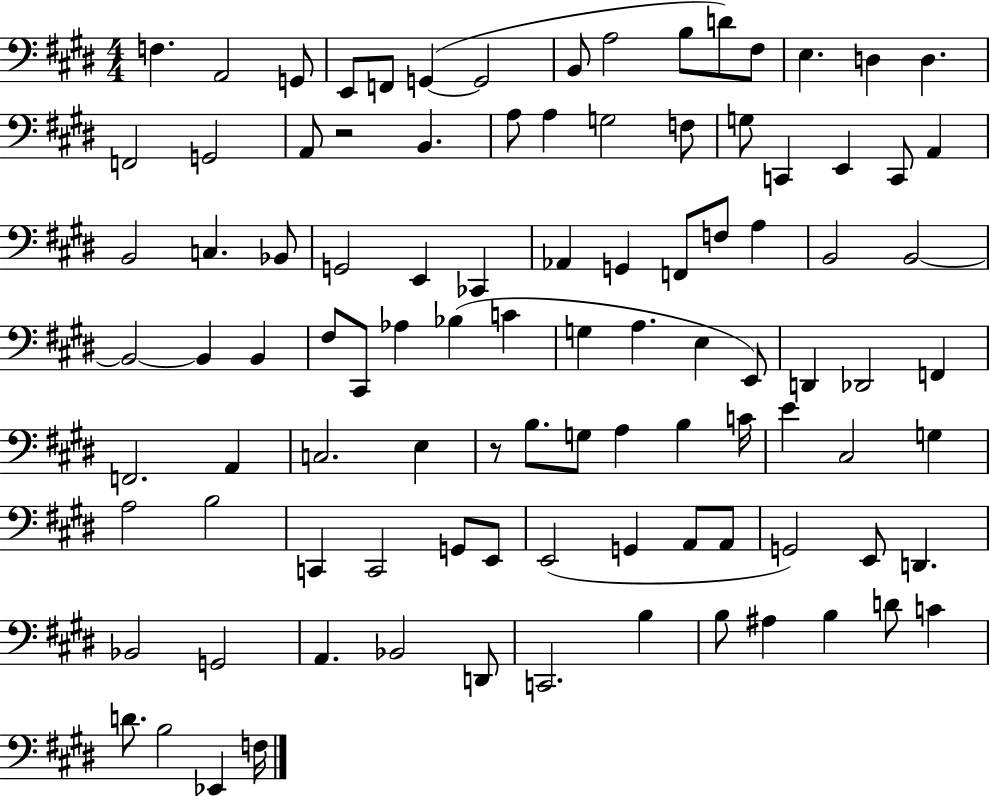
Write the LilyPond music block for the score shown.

{
  \clef bass
  \numericTimeSignature
  \time 4/4
  \key e \major
  f4. a,2 g,8 | e,8 f,8 g,4~( g,2 | b,8 a2 b8 d'8) fis8 | e4. d4 d4. | \break f,2 g,2 | a,8 r2 b,4. | a8 a4 g2 f8 | g8 c,4 e,4 c,8 a,4 | \break b,2 c4. bes,8 | g,2 e,4 ces,4 | aes,4 g,4 f,8 f8 a4 | b,2 b,2~ | \break b,2~ b,4 b,4 | fis8 cis,8 aes4 bes4( c'4 | g4 a4. e4 e,8) | d,4 des,2 f,4 | \break f,2. a,4 | c2. e4 | r8 b8. g8 a4 b4 c'16 | e'4 cis2 g4 | \break a2 b2 | c,4 c,2 g,8 e,8 | e,2( g,4 a,8 a,8 | g,2) e,8 d,4. | \break bes,2 g,2 | a,4. bes,2 d,8 | c,2. b4 | b8 ais4 b4 d'8 c'4 | \break d'8. b2 ees,4 f16 | \bar "|."
}